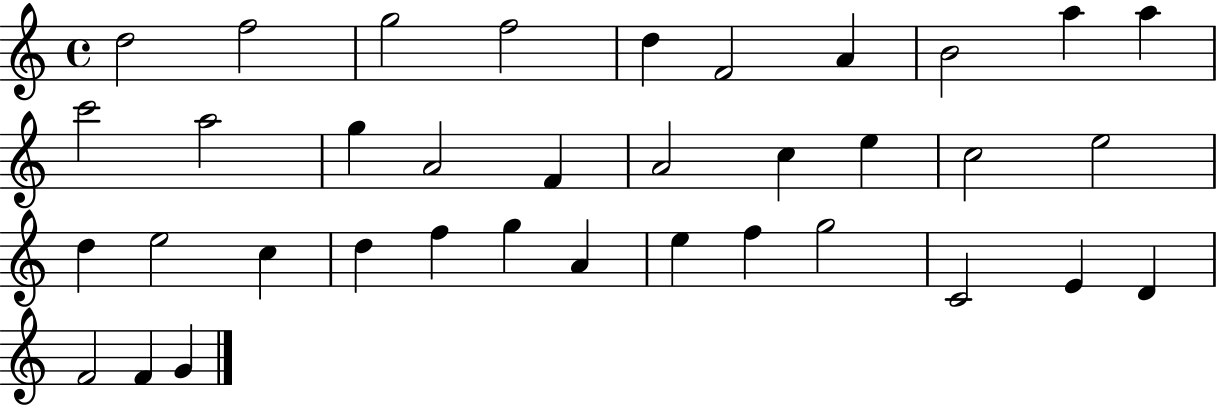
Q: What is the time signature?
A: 4/4